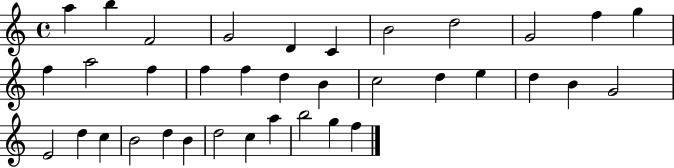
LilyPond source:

{
  \clef treble
  \time 4/4
  \defaultTimeSignature
  \key c \major
  a''4 b''4 f'2 | g'2 d'4 c'4 | b'2 d''2 | g'2 f''4 g''4 | \break f''4 a''2 f''4 | f''4 f''4 d''4 b'4 | c''2 d''4 e''4 | d''4 b'4 g'2 | \break e'2 d''4 c''4 | b'2 d''4 b'4 | d''2 c''4 a''4 | b''2 g''4 f''4 | \break \bar "|."
}